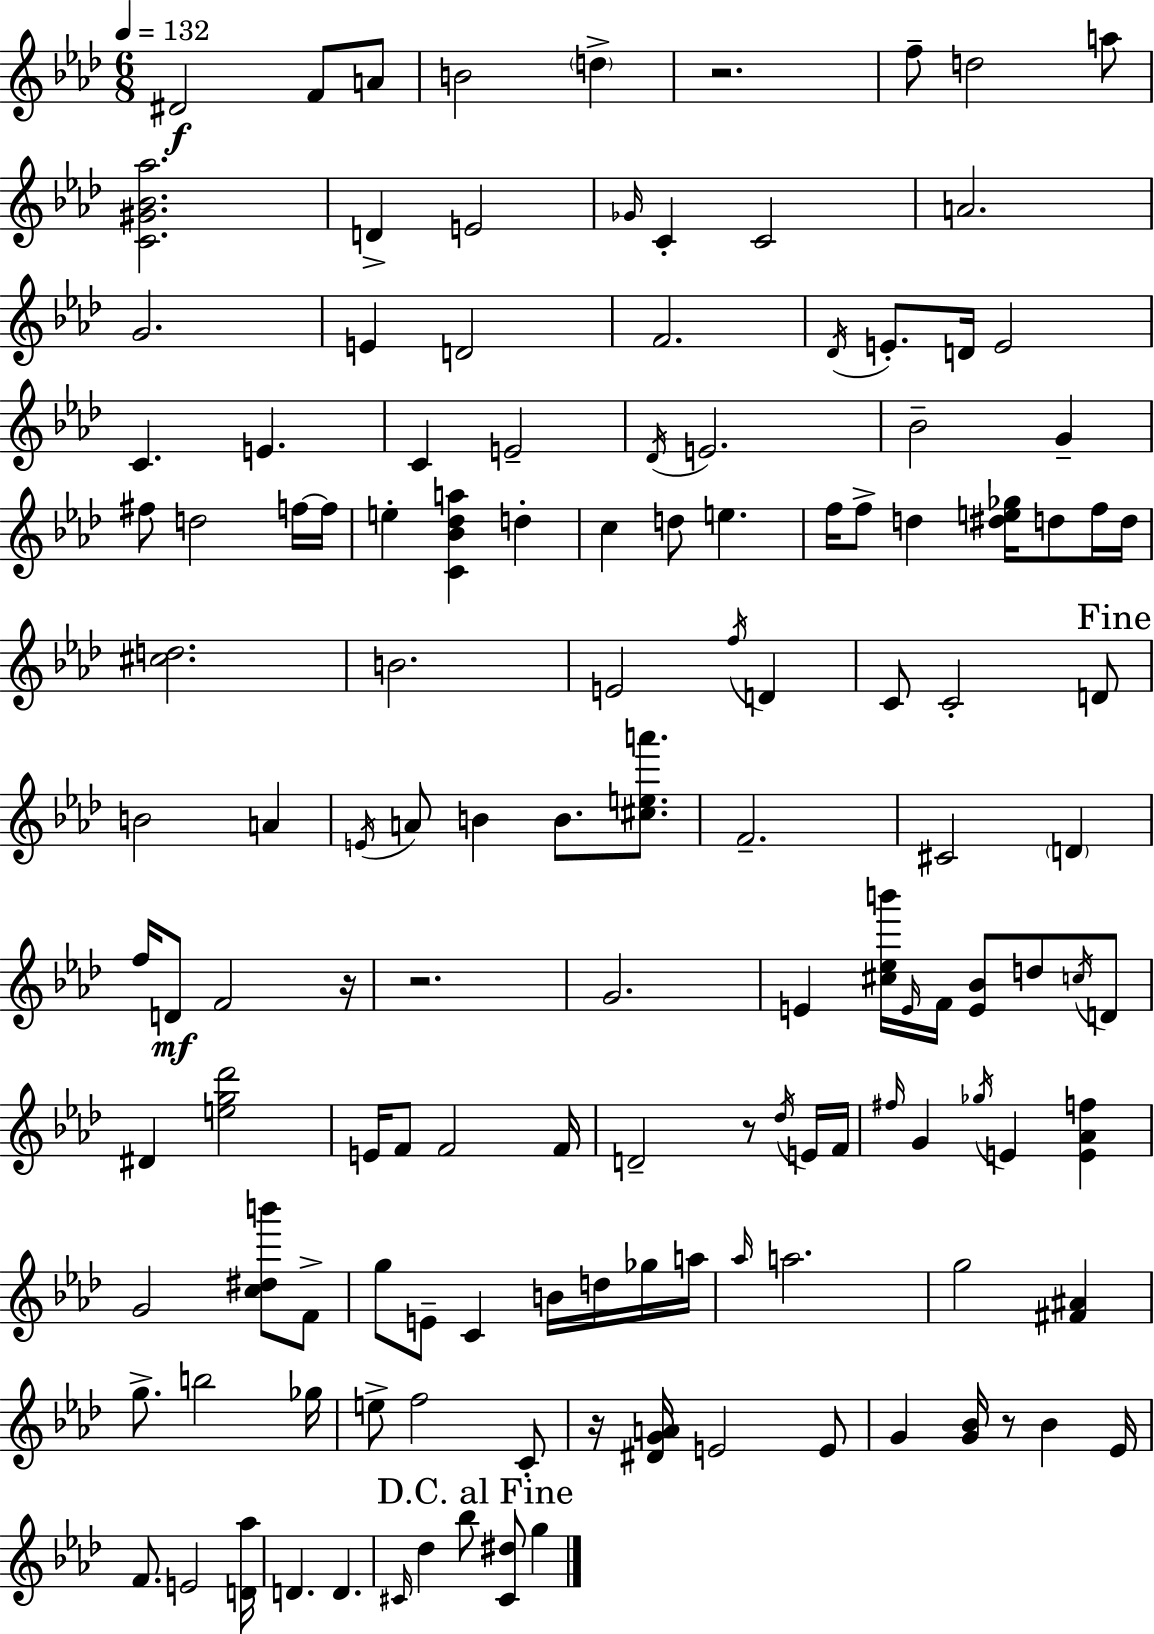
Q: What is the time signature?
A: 6/8